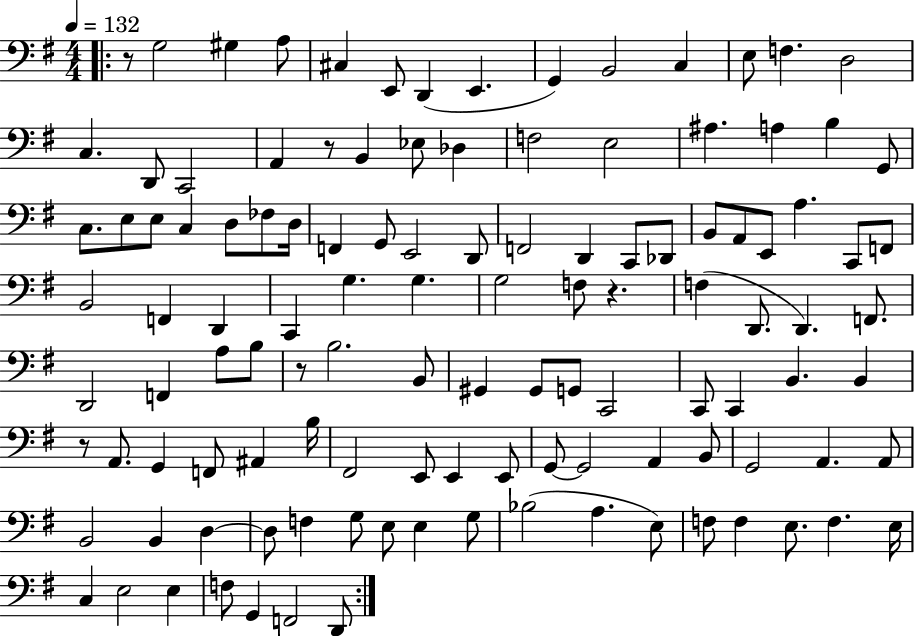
R/e G3/h G#3/q A3/e C#3/q E2/e D2/q E2/q. G2/q B2/h C3/q E3/e F3/q. D3/h C3/q. D2/e C2/h A2/q R/e B2/q Eb3/e Db3/q F3/h E3/h A#3/q. A3/q B3/q G2/e C3/e. E3/e E3/e C3/q D3/e Fb3/e D3/s F2/q G2/e E2/h D2/e F2/h D2/q C2/e Db2/e B2/e A2/e E2/e A3/q. C2/e F2/e B2/h F2/q D2/q C2/q G3/q. G3/q. G3/h F3/e R/q. F3/q D2/e. D2/q. F2/e. D2/h F2/q A3/e B3/e R/e B3/h. B2/e G#2/q G#2/e G2/e C2/h C2/e C2/q B2/q. B2/q R/e A2/e. G2/q F2/e A#2/q B3/s F#2/h E2/e E2/q E2/e G2/e G2/h A2/q B2/e G2/h A2/q. A2/e B2/h B2/q D3/q D3/e F3/q G3/e E3/e E3/q G3/e Bb3/h A3/q. E3/e F3/e F3/q E3/e. F3/q. E3/s C3/q E3/h E3/q F3/e G2/q F2/h D2/e